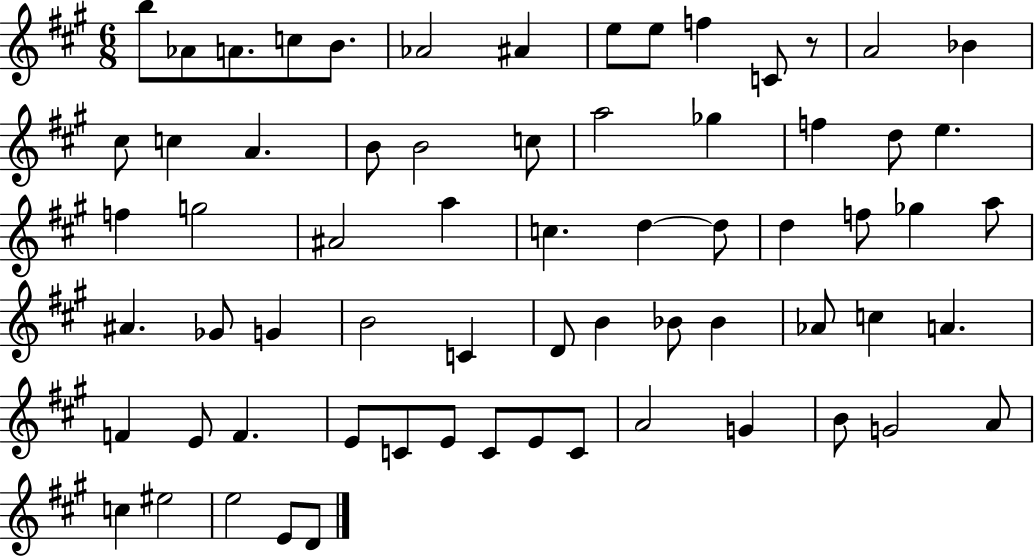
{
  \clef treble
  \numericTimeSignature
  \time 6/8
  \key a \major
  b''8 aes'8 a'8. c''8 b'8. | aes'2 ais'4 | e''8 e''8 f''4 c'8 r8 | a'2 bes'4 | \break cis''8 c''4 a'4. | b'8 b'2 c''8 | a''2 ges''4 | f''4 d''8 e''4. | \break f''4 g''2 | ais'2 a''4 | c''4. d''4~ d''8 | d''4 f''8 ges''4 a''8 | \break ais'4. ges'8 g'4 | b'2 c'4 | d'8 b'4 bes'8 bes'4 | aes'8 c''4 a'4. | \break f'4 e'8 f'4. | e'8 c'8 e'8 c'8 e'8 c'8 | a'2 g'4 | b'8 g'2 a'8 | \break c''4 eis''2 | e''2 e'8 d'8 | \bar "|."
}